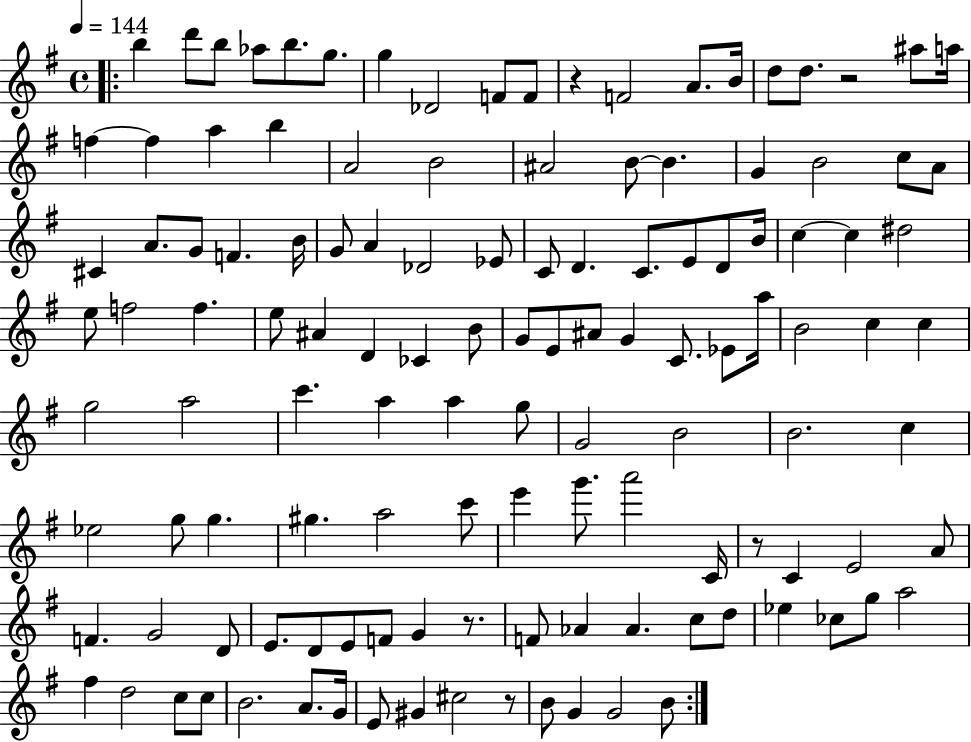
B5/q D6/e B5/e Ab5/e B5/e. G5/e. G5/q Db4/h F4/e F4/e R/q F4/h A4/e. B4/s D5/e D5/e. R/h A#5/e A5/s F5/q F5/q A5/q B5/q A4/h B4/h A#4/h B4/e B4/q. G4/q B4/h C5/e A4/e C#4/q A4/e. G4/e F4/q. B4/s G4/e A4/q Db4/h Eb4/e C4/e D4/q. C4/e. E4/e D4/e B4/s C5/q C5/q D#5/h E5/e F5/h F5/q. E5/e A#4/q D4/q Cb4/q B4/e G4/e E4/e A#4/e G4/q C4/e. Eb4/e A5/s B4/h C5/q C5/q G5/h A5/h C6/q. A5/q A5/q G5/e G4/h B4/h B4/h. C5/q Eb5/h G5/e G5/q. G#5/q. A5/h C6/e E6/q G6/e. A6/h C4/s R/e C4/q E4/h A4/e F4/q. G4/h D4/e E4/e. D4/e E4/e F4/e G4/q R/e. F4/e Ab4/q Ab4/q. C5/e D5/e Eb5/q Cb5/e G5/e A5/h F#5/q D5/h C5/e C5/e B4/h. A4/e. G4/s E4/e G#4/q C#5/h R/e B4/e G4/q G4/h B4/e